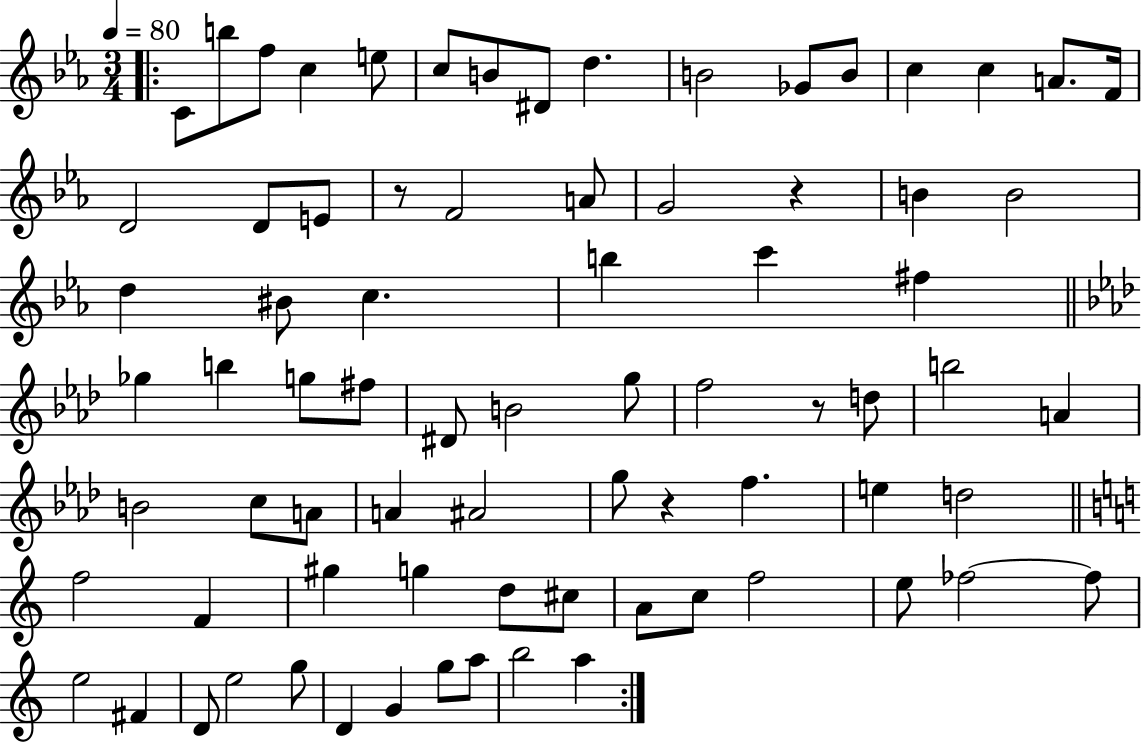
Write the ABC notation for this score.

X:1
T:
M:3/4
L:1/8
Q:1/4=80
K:Eb
|: C =b f c2 =e | c =B ^D =d3 | =B4 _G =B | c2 c2 =A3/2 F/2 |
D4 D =E | z F4 =A | G4 z2 | =B2 =B4 |
d2 ^B c3 | =b2 c'2 ^f2 ||
K:Fm
_g2 =b2 =g ^f | ^D =B4 g | f4 z =d | =b4 =A2 |
=B4 c =A | =A2 ^A4 | g z2 f3 | =e2 =d4 ||
K:Am
f4 F2 | ^g2 =g2 d ^c | A c f4 | e _f4- _f |
e4 ^F2 | D e4 g | D2 G2 g a | b4 a2 :|